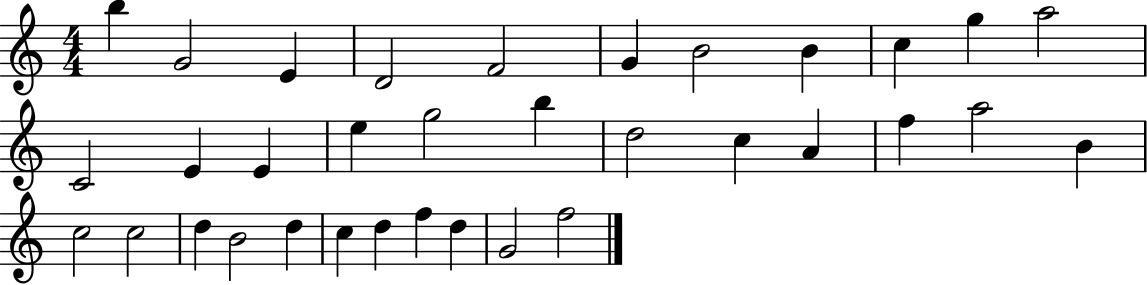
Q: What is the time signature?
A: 4/4